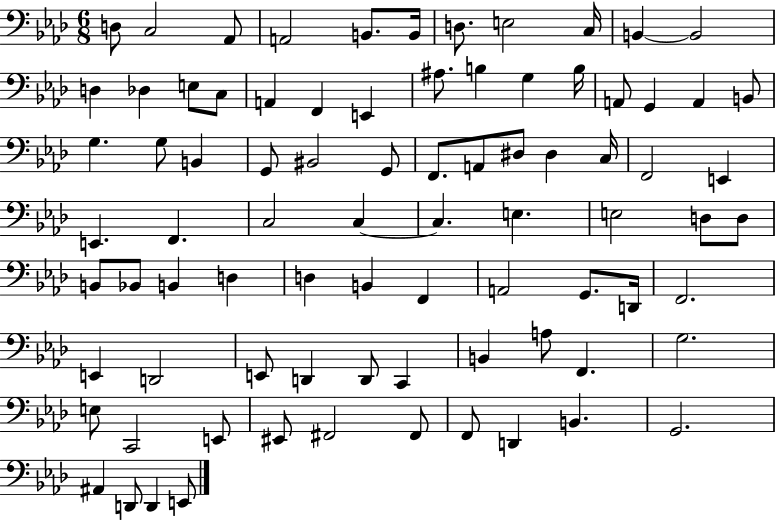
{
  \clef bass
  \numericTimeSignature
  \time 6/8
  \key aes \major
  d8 c2 aes,8 | a,2 b,8. b,16 | d8. e2 c16 | b,4~ b,2 | \break d4 des4 e8 c8 | a,4 f,4 e,4 | ais8. b4 g4 b16 | a,8 g,4 a,4 b,8 | \break g4. g8 b,4 | g,8 bis,2 g,8 | f,8. a,8 dis8 dis4 c16 | f,2 e,4 | \break e,4. f,4. | c2 c4~ | c4. e4. | e2 d8 d8 | \break b,8 bes,8 b,4 d4 | d4 b,4 f,4 | a,2 g,8. d,16 | f,2. | \break e,4 d,2 | e,8 d,4 d,8 c,4 | b,4 a8 f,4. | g2. | \break e8 c,2 e,8 | eis,8 fis,2 fis,8 | f,8 d,4 b,4. | g,2. | \break ais,4 d,8 d,4 e,8 | \bar "|."
}